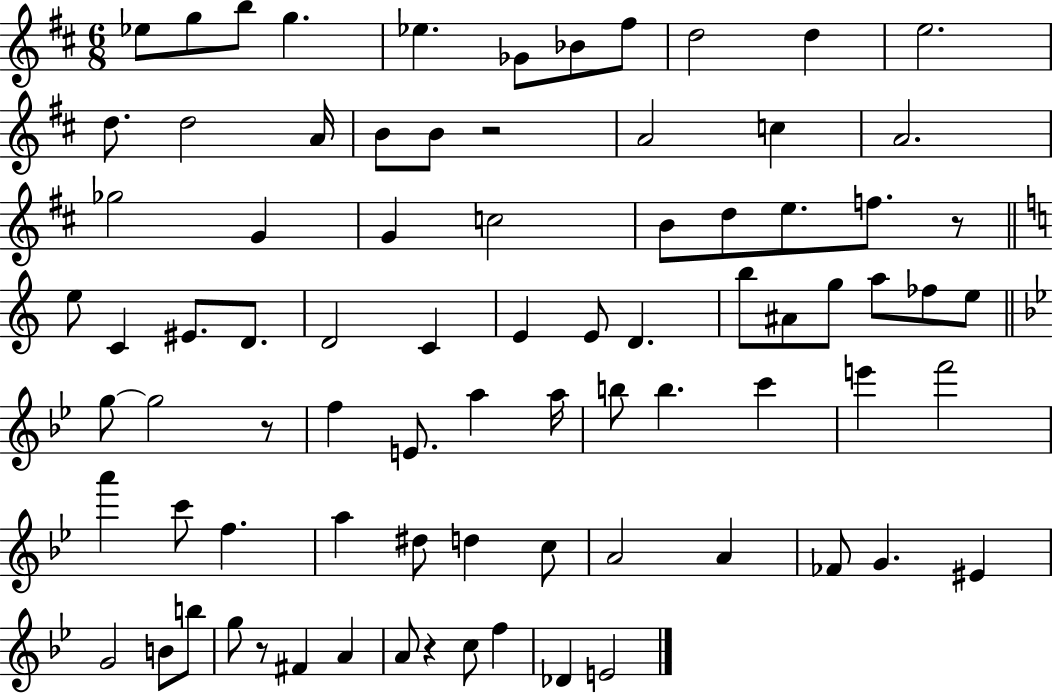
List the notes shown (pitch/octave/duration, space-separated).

Eb5/e G5/e B5/e G5/q. Eb5/q. Gb4/e Bb4/e F#5/e D5/h D5/q E5/h. D5/e. D5/h A4/s B4/e B4/e R/h A4/h C5/q A4/h. Gb5/h G4/q G4/q C5/h B4/e D5/e E5/e. F5/e. R/e E5/e C4/q E#4/e. D4/e. D4/h C4/q E4/q E4/e D4/q. B5/e A#4/e G5/e A5/e Fb5/e E5/e G5/e G5/h R/e F5/q E4/e. A5/q A5/s B5/e B5/q. C6/q E6/q F6/h A6/q C6/e F5/q. A5/q D#5/e D5/q C5/e A4/h A4/q Fb4/e G4/q. E#4/q G4/h B4/e B5/e G5/e R/e F#4/q A4/q A4/e R/q C5/e F5/q Db4/q E4/h